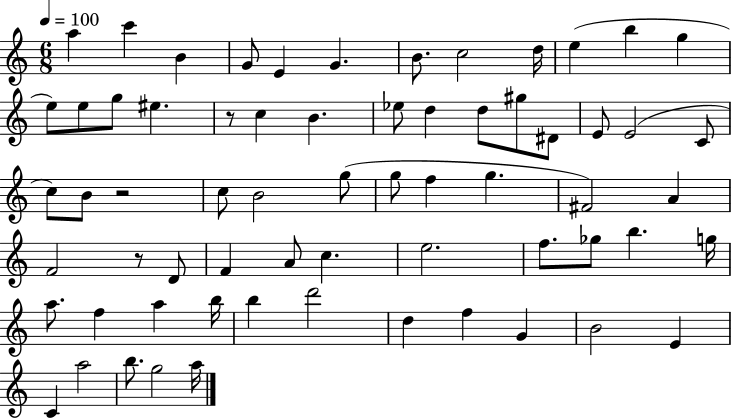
X:1
T:
M:6/8
L:1/8
Q:1/4=100
K:C
a2 c'2 B2 | G E2 G3 | B3/2 c4 d/2 | (e2 b2 g2 |
e) e g ^e3 | z c2 B3 | _e d2 d ^g ^D | E (E4 C |
c) B z4 | c B4 (g | g f2 g3 | ^F4) A2 |
F4 z D | F2 A c3 | e6 | f3/2 _g b3 =g/2 |
a3/2 f2 a2 b/2 | b2 d'4 | d2 f2 G2 | B4 E2 |
C2 a4 | b3/2 g4 a/2 |]